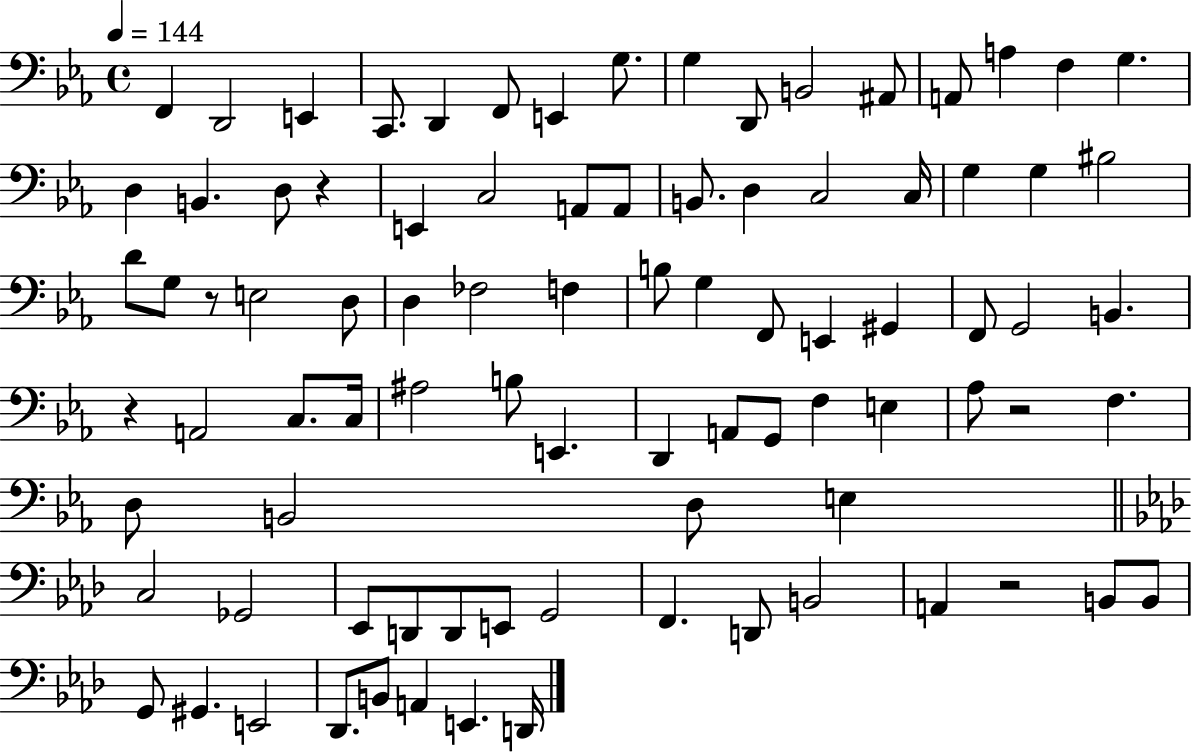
{
  \clef bass
  \time 4/4
  \defaultTimeSignature
  \key ees \major
  \tempo 4 = 144
  f,4 d,2 e,4 | c,8. d,4 f,8 e,4 g8. | g4 d,8 b,2 ais,8 | a,8 a4 f4 g4. | \break d4 b,4. d8 r4 | e,4 c2 a,8 a,8 | b,8. d4 c2 c16 | g4 g4 bis2 | \break d'8 g8 r8 e2 d8 | d4 fes2 f4 | b8 g4 f,8 e,4 gis,4 | f,8 g,2 b,4. | \break r4 a,2 c8. c16 | ais2 b8 e,4. | d,4 a,8 g,8 f4 e4 | aes8 r2 f4. | \break d8 b,2 d8 e4 | \bar "||" \break \key aes \major c2 ges,2 | ees,8 d,8 d,8 e,8 g,2 | f,4. d,8 b,2 | a,4 r2 b,8 b,8 | \break g,8 gis,4. e,2 | des,8. b,8 a,4 e,4. d,16 | \bar "|."
}